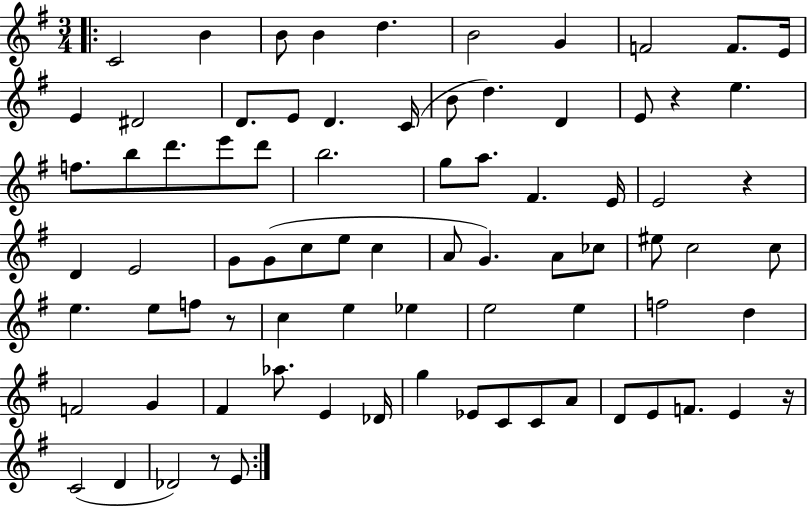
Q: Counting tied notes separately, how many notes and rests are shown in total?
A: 80